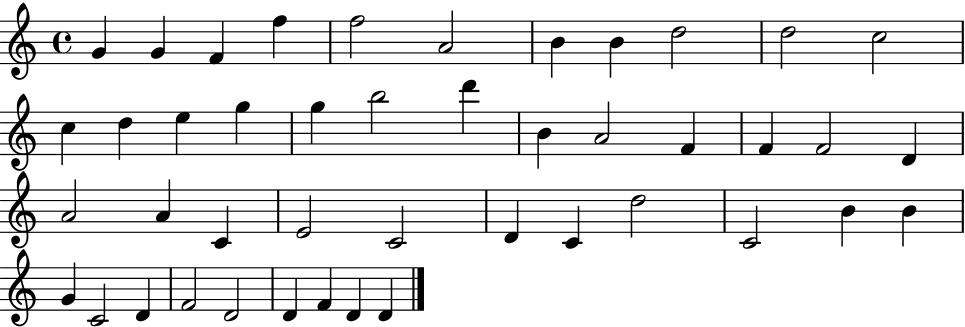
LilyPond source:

{
  \clef treble
  \time 4/4
  \defaultTimeSignature
  \key c \major
  g'4 g'4 f'4 f''4 | f''2 a'2 | b'4 b'4 d''2 | d''2 c''2 | \break c''4 d''4 e''4 g''4 | g''4 b''2 d'''4 | b'4 a'2 f'4 | f'4 f'2 d'4 | \break a'2 a'4 c'4 | e'2 c'2 | d'4 c'4 d''2 | c'2 b'4 b'4 | \break g'4 c'2 d'4 | f'2 d'2 | d'4 f'4 d'4 d'4 | \bar "|."
}